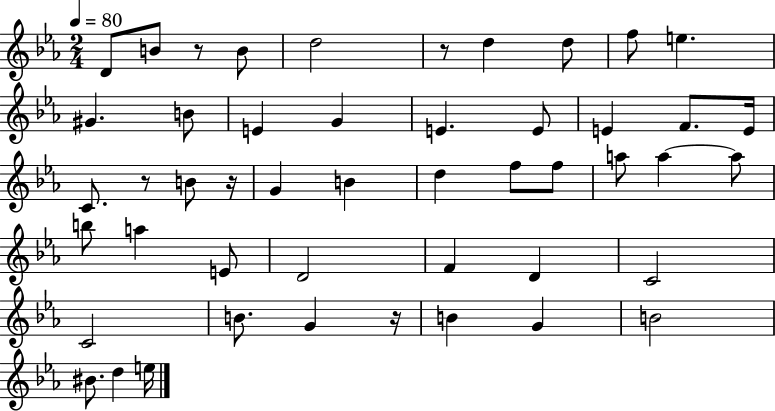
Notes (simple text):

D4/e B4/e R/e B4/e D5/h R/e D5/q D5/e F5/e E5/q. G#4/q. B4/e E4/q G4/q E4/q. E4/e E4/q F4/e. E4/s C4/e. R/e B4/e R/s G4/q B4/q D5/q F5/e F5/e A5/e A5/q A5/e B5/e A5/q E4/e D4/h F4/q D4/q C4/h C4/h B4/e. G4/q R/s B4/q G4/q B4/h B#4/e. D5/q E5/s